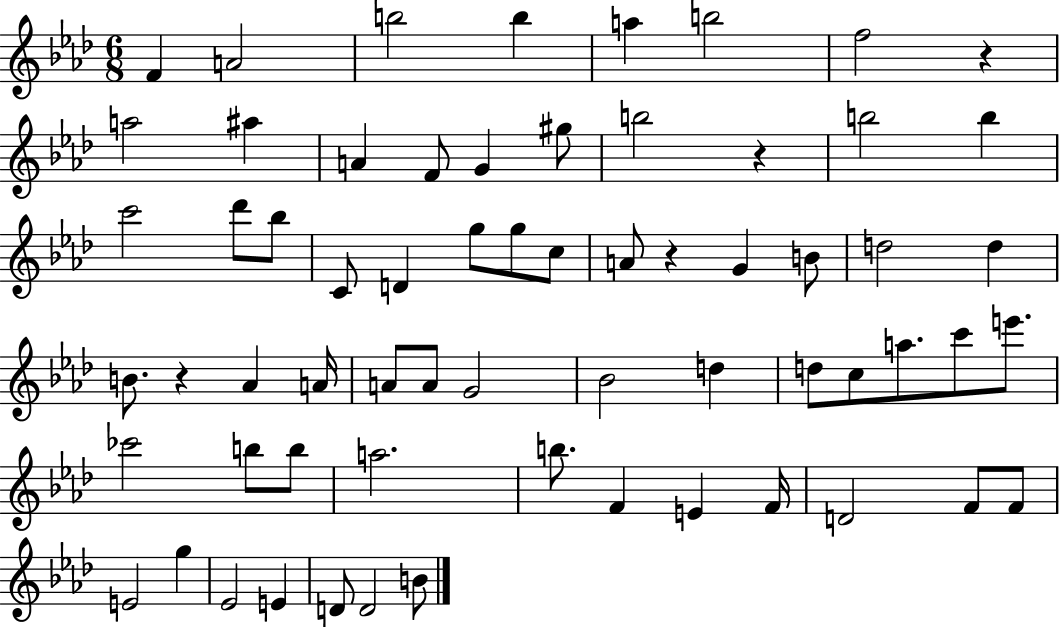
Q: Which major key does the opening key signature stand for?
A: Ab major